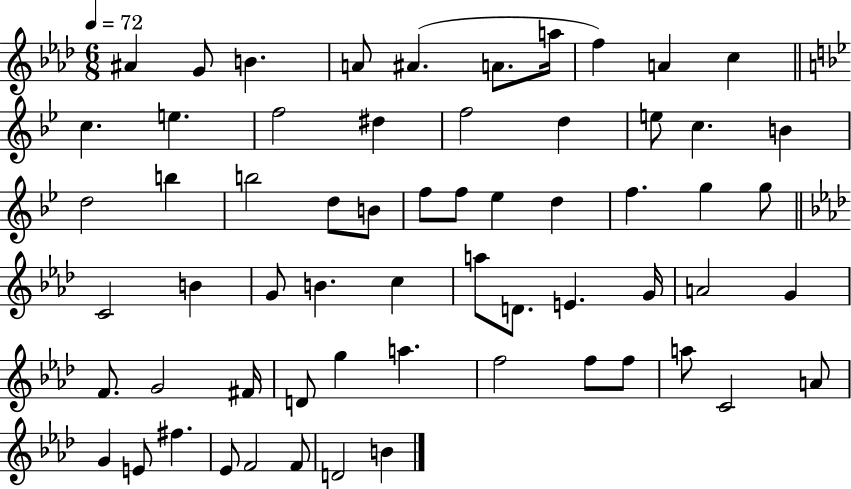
{
  \clef treble
  \numericTimeSignature
  \time 6/8
  \key aes \major
  \tempo 4 = 72
  ais'4 g'8 b'4. | a'8 ais'4.( a'8. a''16 | f''4) a'4 c''4 | \bar "||" \break \key bes \major c''4. e''4. | f''2 dis''4 | f''2 d''4 | e''8 c''4. b'4 | \break d''2 b''4 | b''2 d''8 b'8 | f''8 f''8 ees''4 d''4 | f''4. g''4 g''8 | \break \bar "||" \break \key aes \major c'2 b'4 | g'8 b'4. c''4 | a''8 d'8. e'4. g'16 | a'2 g'4 | \break f'8. g'2 fis'16 | d'8 g''4 a''4. | f''2 f''8 f''8 | a''8 c'2 a'8 | \break g'4 e'8 fis''4. | ees'8 f'2 f'8 | d'2 b'4 | \bar "|."
}